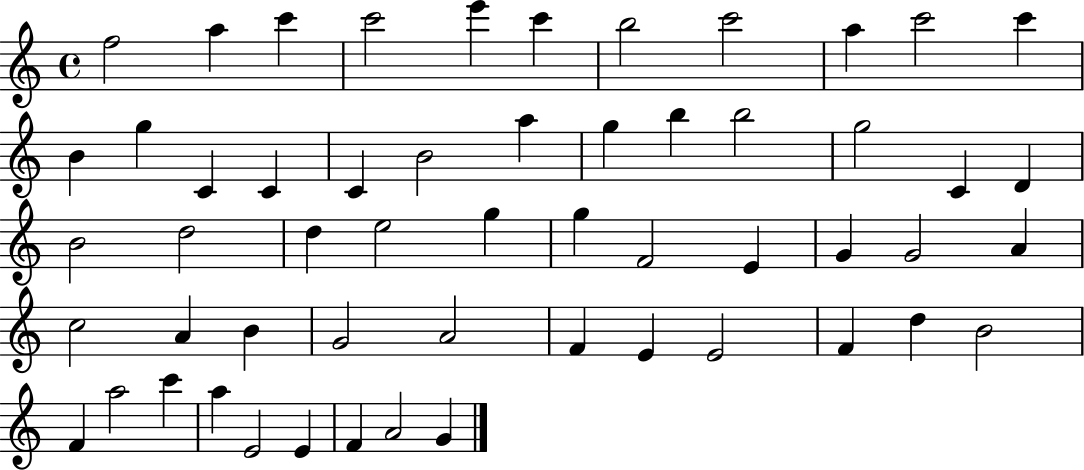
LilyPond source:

{
  \clef treble
  \time 4/4
  \defaultTimeSignature
  \key c \major
  f''2 a''4 c'''4 | c'''2 e'''4 c'''4 | b''2 c'''2 | a''4 c'''2 c'''4 | \break b'4 g''4 c'4 c'4 | c'4 b'2 a''4 | g''4 b''4 b''2 | g''2 c'4 d'4 | \break b'2 d''2 | d''4 e''2 g''4 | g''4 f'2 e'4 | g'4 g'2 a'4 | \break c''2 a'4 b'4 | g'2 a'2 | f'4 e'4 e'2 | f'4 d''4 b'2 | \break f'4 a''2 c'''4 | a''4 e'2 e'4 | f'4 a'2 g'4 | \bar "|."
}